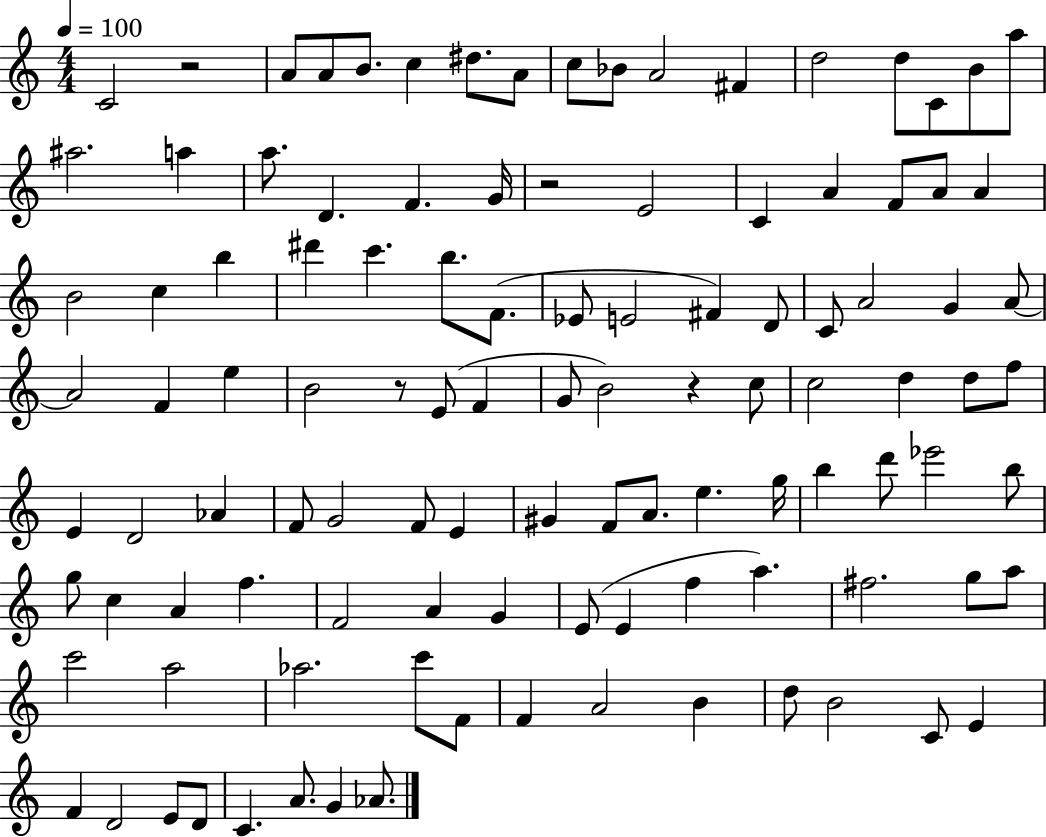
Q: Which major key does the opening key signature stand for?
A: C major